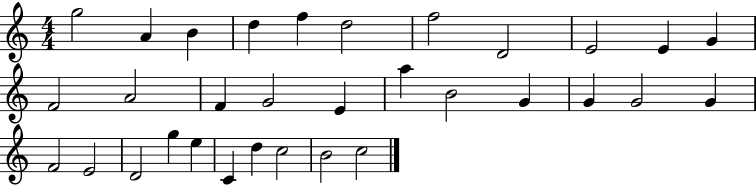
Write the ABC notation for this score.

X:1
T:
M:4/4
L:1/8
K:C
g4 A2 B2 | d2 f2 d4 | f4 D4 | E4 E2 G2 |
F4 A4 | F2 G4 E2 | a2 B4 G2 | G2 G4 G2 |
F4 E4 | D4 g2 e2 | C2 d2 c4 | B4 c4 |]